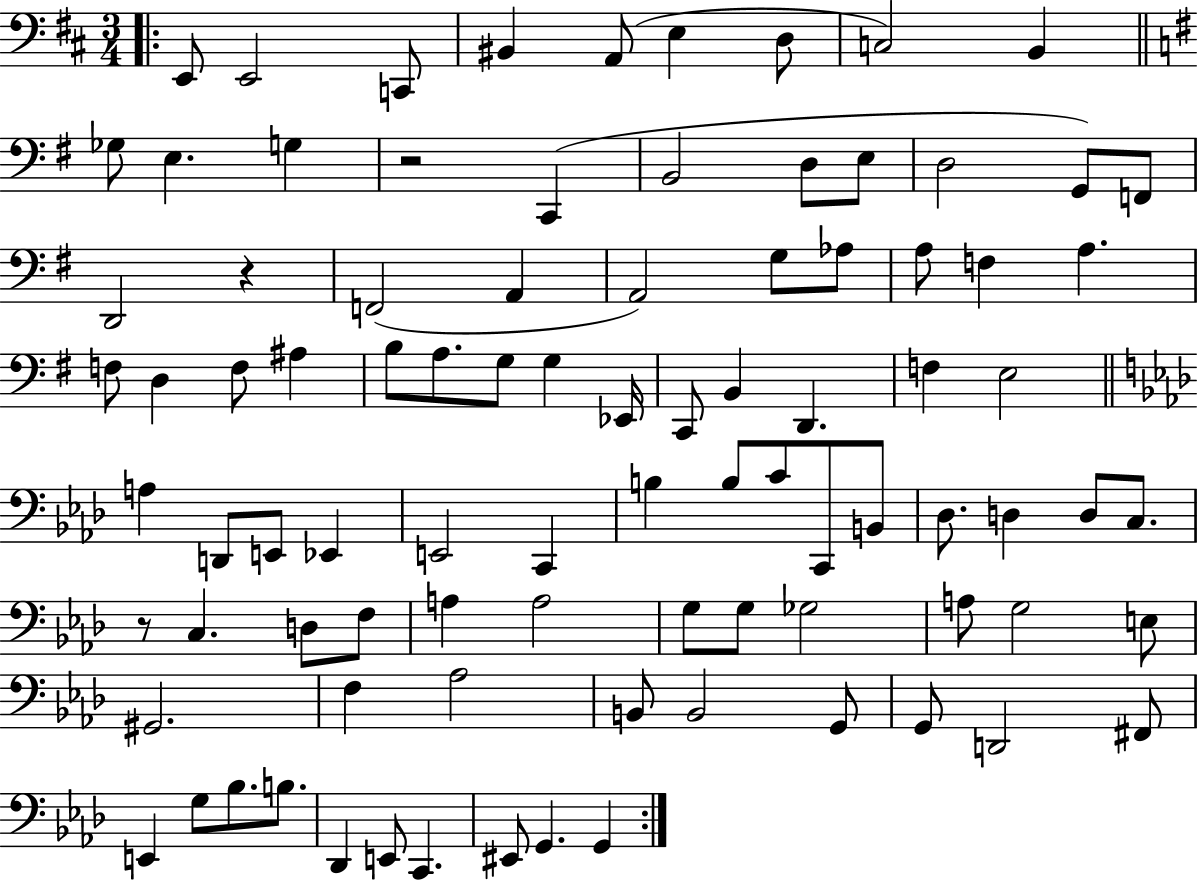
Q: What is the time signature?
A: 3/4